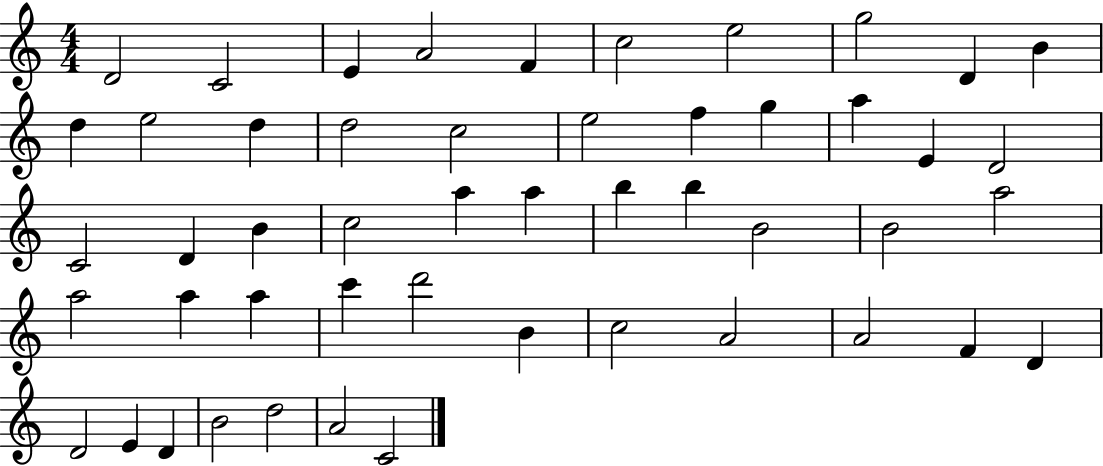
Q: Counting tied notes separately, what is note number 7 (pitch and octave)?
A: E5